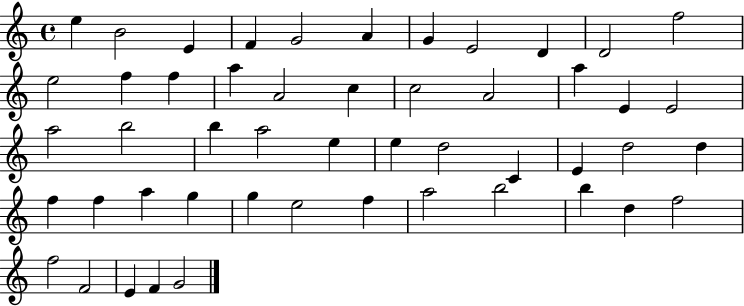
E5/q B4/h E4/q F4/q G4/h A4/q G4/q E4/h D4/q D4/h F5/h E5/h F5/q F5/q A5/q A4/h C5/q C5/h A4/h A5/q E4/q E4/h A5/h B5/h B5/q A5/h E5/q E5/q D5/h C4/q E4/q D5/h D5/q F5/q F5/q A5/q G5/q G5/q E5/h F5/q A5/h B5/h B5/q D5/q F5/h F5/h F4/h E4/q F4/q G4/h